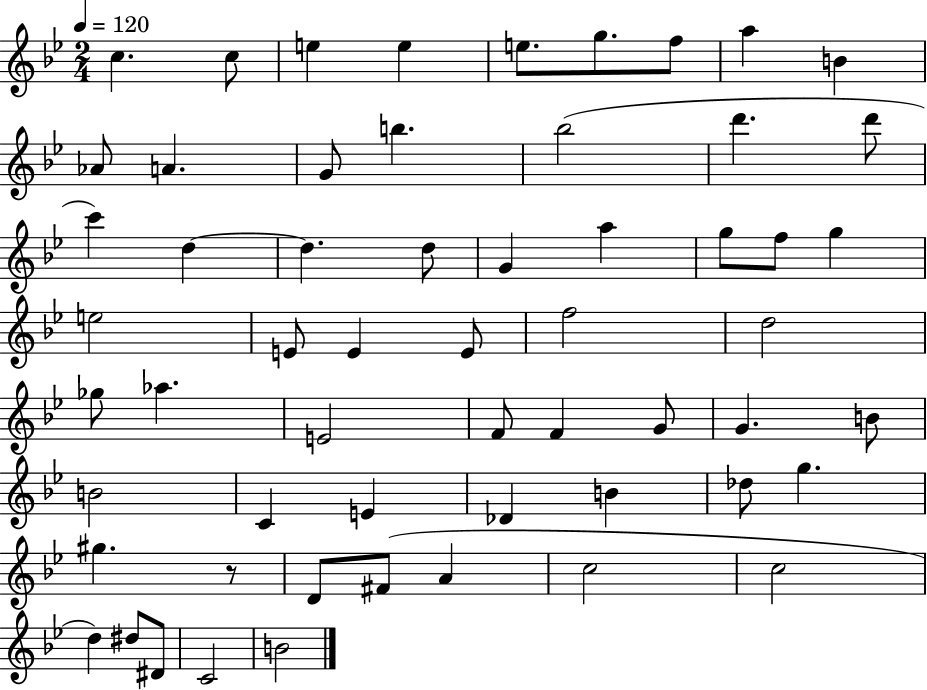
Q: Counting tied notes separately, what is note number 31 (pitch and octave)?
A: D5